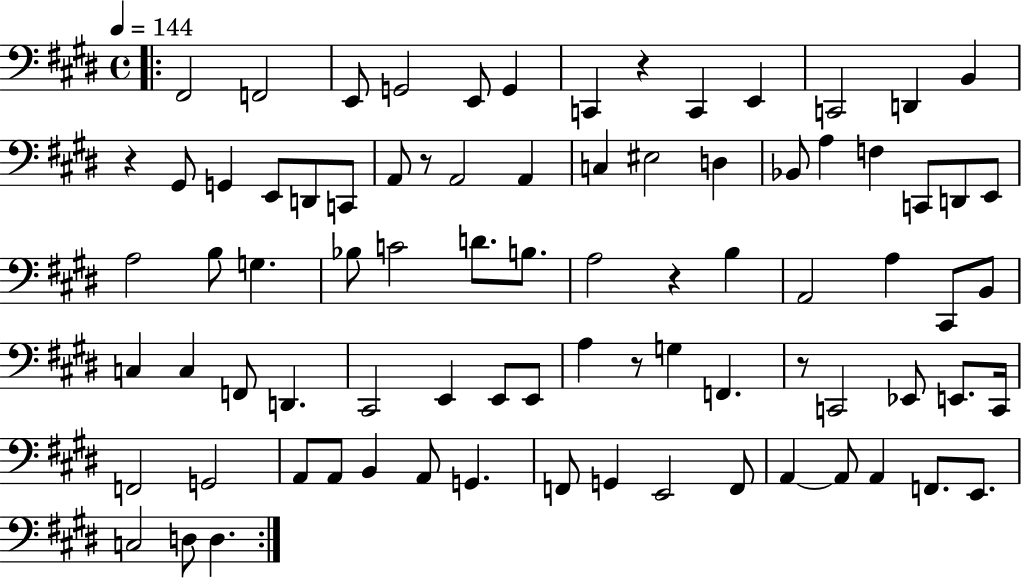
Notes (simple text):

F#2/h F2/h E2/e G2/h E2/e G2/q C2/q R/q C2/q E2/q C2/h D2/q B2/q R/q G#2/e G2/q E2/e D2/e C2/e A2/e R/e A2/h A2/q C3/q E#3/h D3/q Bb2/e A3/q F3/q C2/e D2/e E2/e A3/h B3/e G3/q. Bb3/e C4/h D4/e. B3/e. A3/h R/q B3/q A2/h A3/q C#2/e B2/e C3/q C3/q F2/e D2/q. C#2/h E2/q E2/e E2/e A3/q R/e G3/q F2/q. R/e C2/h Eb2/e E2/e. C2/s F2/h G2/h A2/e A2/e B2/q A2/e G2/q. F2/e G2/q E2/h F2/e A2/q A2/e A2/q F2/e. E2/e. C3/h D3/e D3/q.